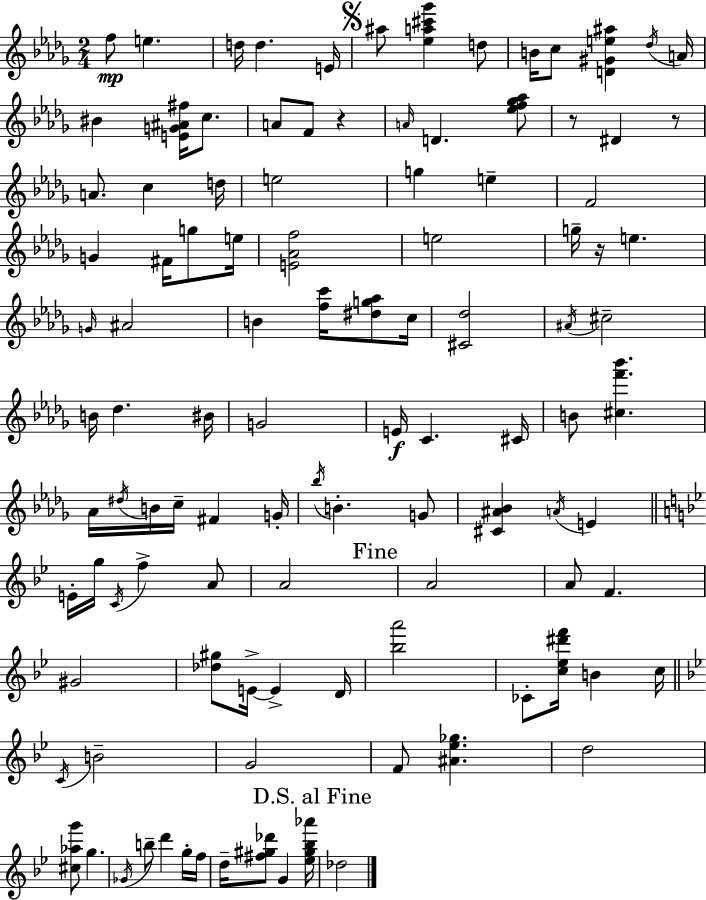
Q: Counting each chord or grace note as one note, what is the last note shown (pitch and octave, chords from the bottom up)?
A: Db5